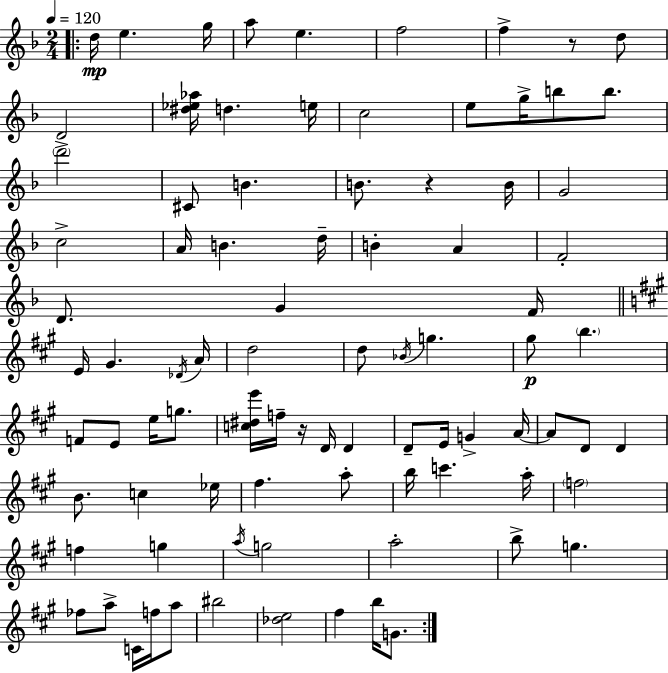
{
  \clef treble
  \numericTimeSignature
  \time 2/4
  \key d \minor
  \tempo 4 = 120
  \repeat volta 2 { \bar ".|:" d''16\mp e''4. g''16 | a''8 e''4. | f''2 | f''4-> r8 d''8 | \break d'2-> | <dis'' ees'' aes''>16 d''4. e''16 | c''2 | e''8 g''16-> b''8 b''8. | \break \parenthesize d'''2 | cis'8 b'4. | b'8. r4 b'16 | g'2 | \break c''2-> | a'16 b'4. d''16-- | b'4-. a'4 | f'2-. | \break d'8. g'4 f'16 | \bar "||" \break \key a \major e'16 gis'4. \acciaccatura { des'16 } a'16 | d''2 | d''8 \acciaccatura { bes'16 } g''4. | gis''8\p \parenthesize b''4. | \break f'8 e'8 e''16 g''8. | <c'' dis'' e'''>16 f''16-- r16 d'16 d'4 | d'8-- e'16 g'4-> a'16~ | a'8 d'8 d'4 | \break b'8. c''4 ees''16 | fis''4. a''8-. | b''16 c'''4. a''16-. | \parenthesize f''2 | \break f''4 g''4 | \acciaccatura { a''16 } g''2 | a''2-. | b''8-> g''4. | \break fes''8 a''8-> c'16 f''16 a''8 | bis''2 | <des'' e''>2 | fis''4 b''16 g'8. | \break }
}